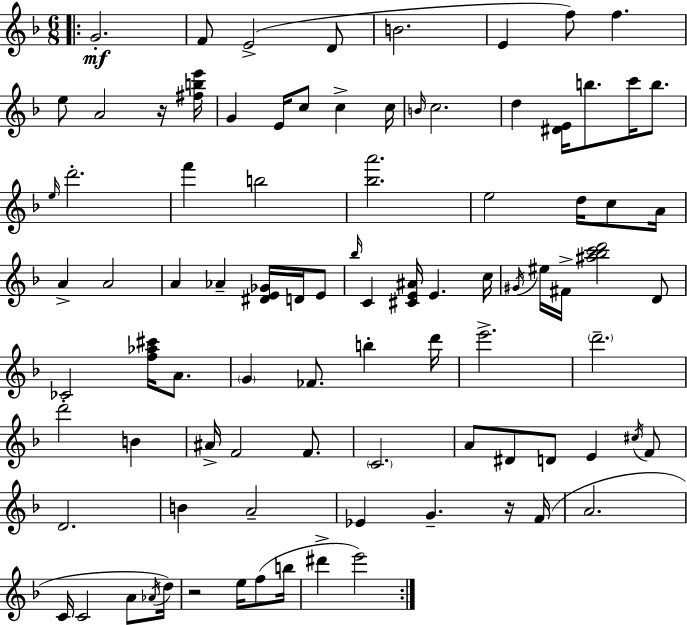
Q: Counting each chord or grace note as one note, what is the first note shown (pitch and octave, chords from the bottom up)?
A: G4